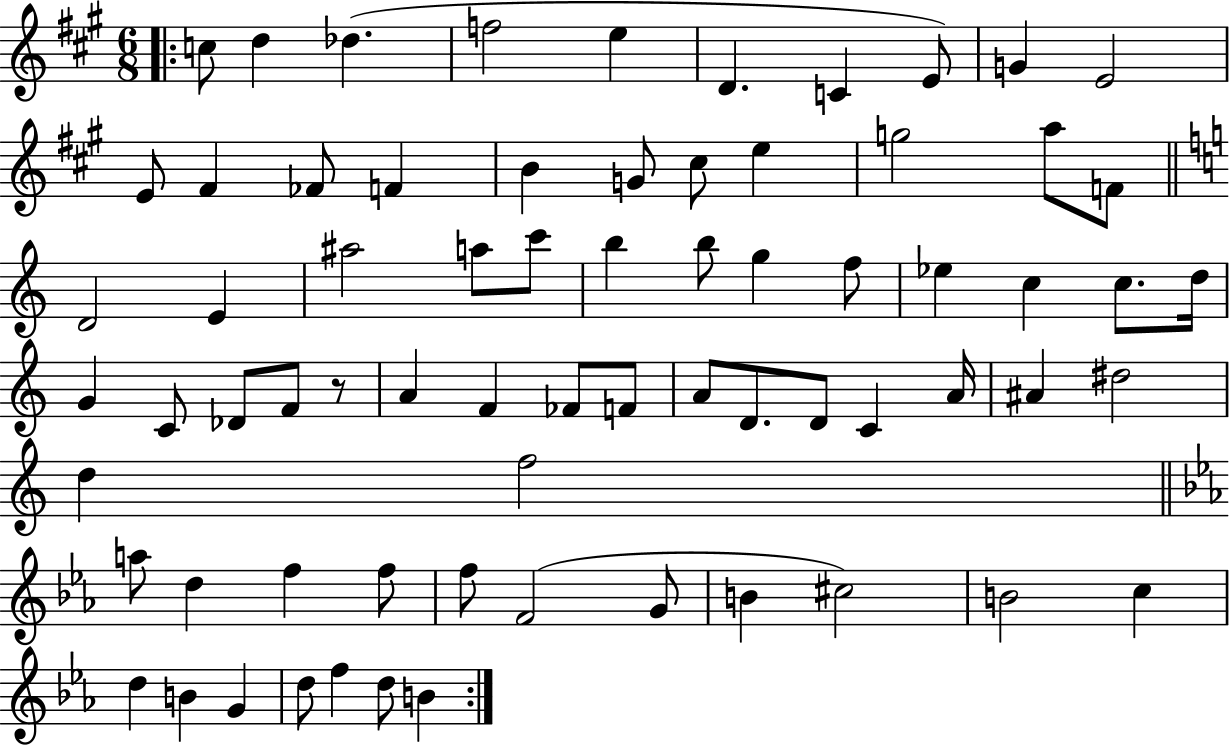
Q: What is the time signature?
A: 6/8